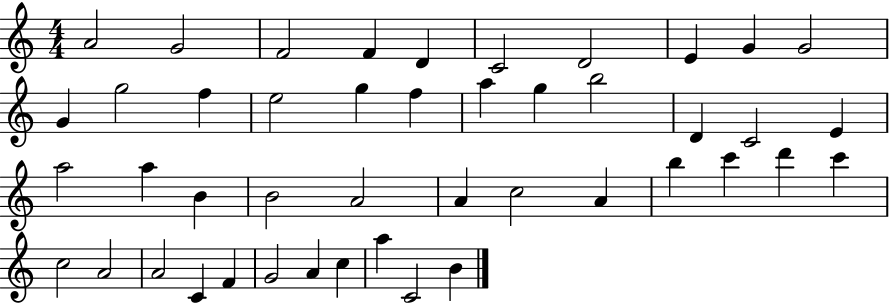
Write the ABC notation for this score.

X:1
T:
M:4/4
L:1/8
K:C
A4 G4 | F4 F2 D2 | C4 D4 | E2 G2 G4 |
G2 g4 f2 | e4 g2 f2 | a2 g2 b4 | D2 C4 E2 |
a4 a2 B2 | B4 A4 | A2 c4 A2 | b2 c'2 d'2 c'2 |
c4 A4 | A4 C2 F2 | G4 A2 c2 | a2 C4 B2 |]